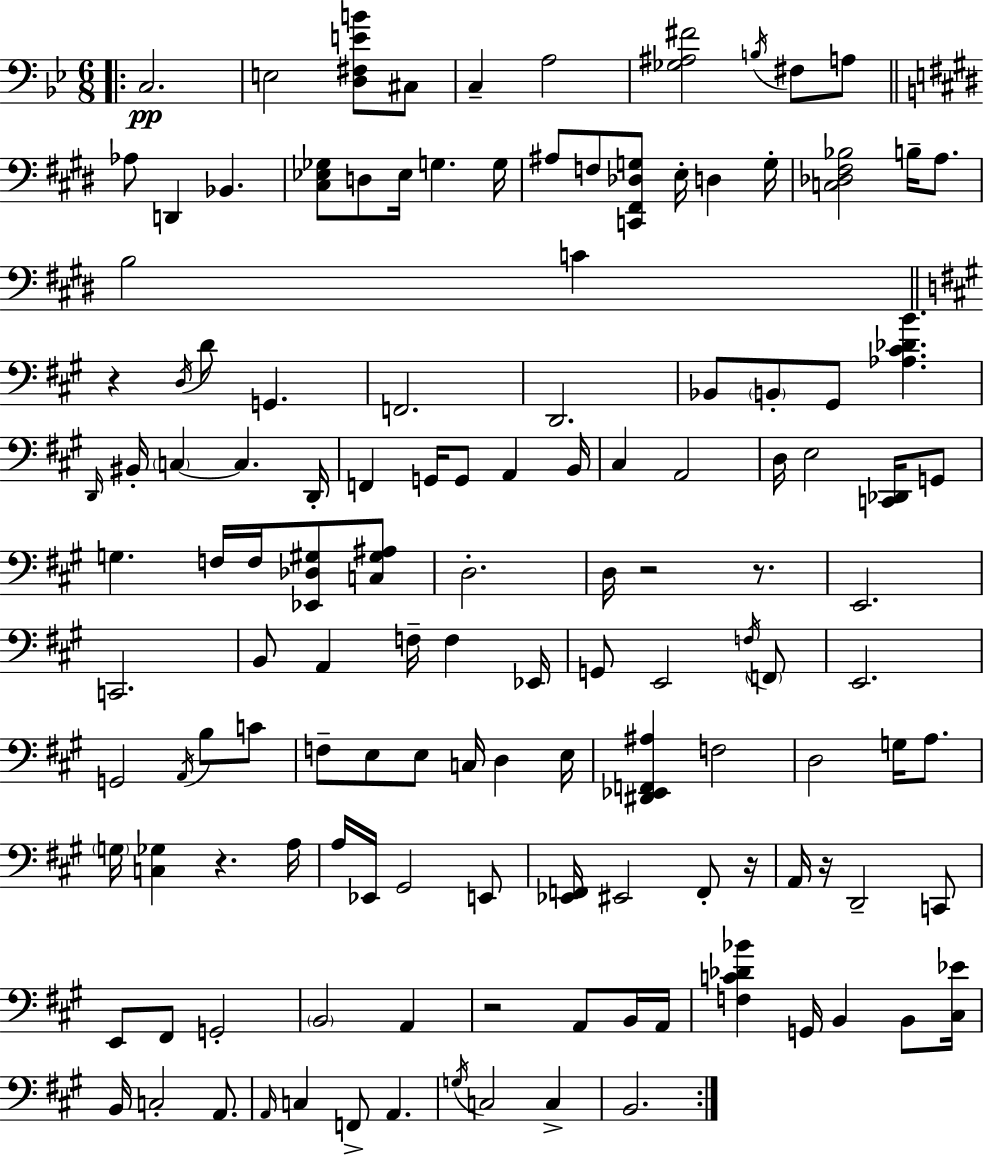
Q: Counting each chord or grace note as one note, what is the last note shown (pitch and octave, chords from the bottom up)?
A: B2